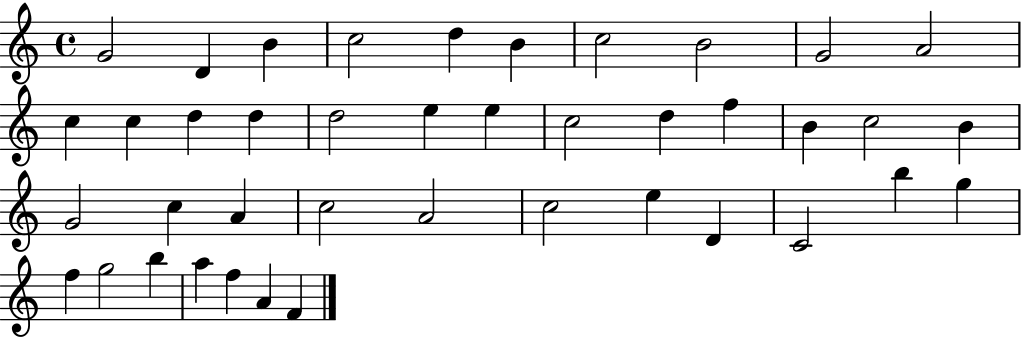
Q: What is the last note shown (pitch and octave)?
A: F4